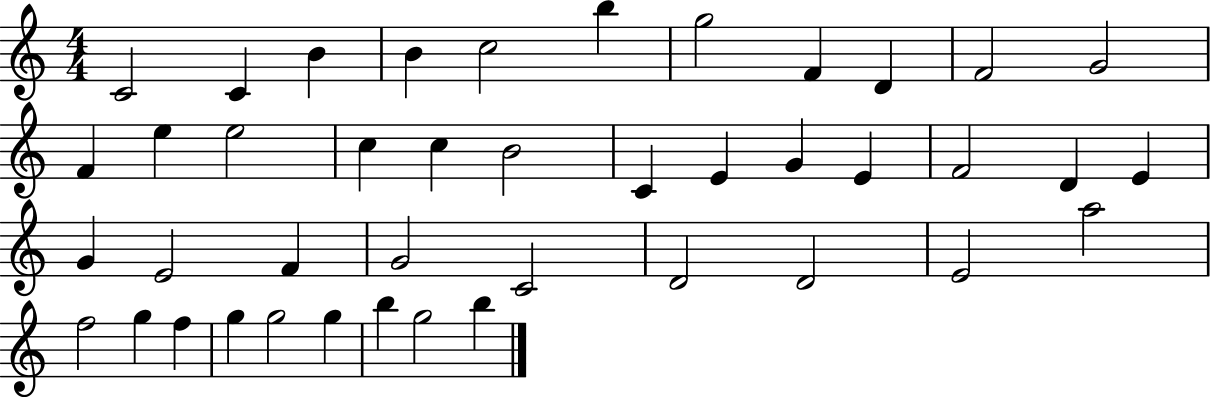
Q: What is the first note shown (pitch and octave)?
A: C4